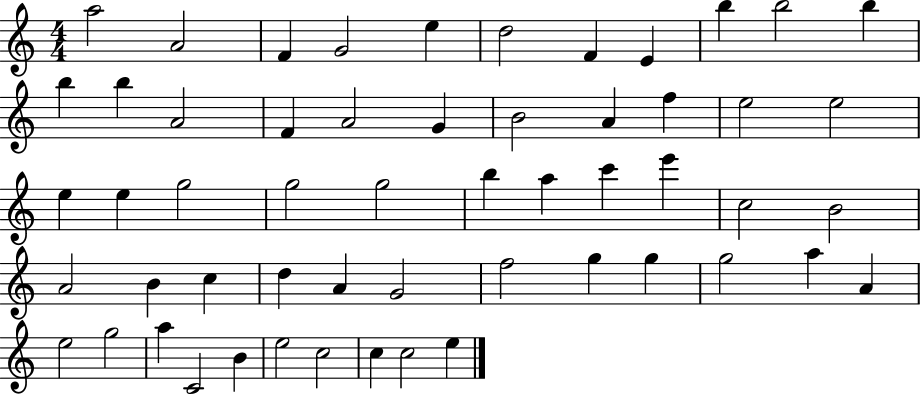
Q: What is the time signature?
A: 4/4